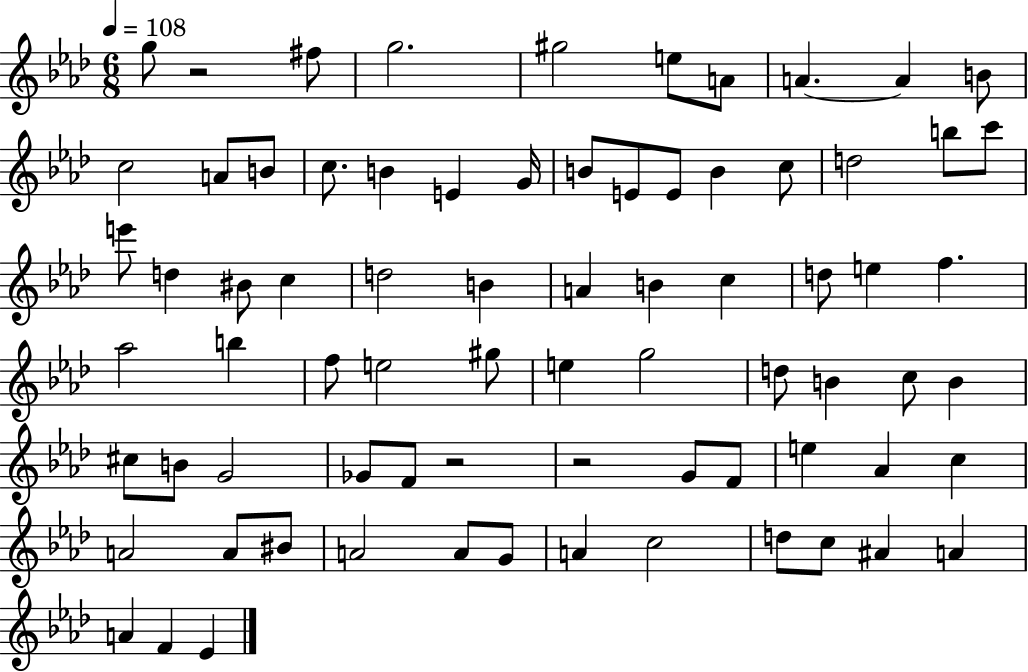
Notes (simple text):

G5/e R/h F#5/e G5/h. G#5/h E5/e A4/e A4/q. A4/q B4/e C5/h A4/e B4/e C5/e. B4/q E4/q G4/s B4/e E4/e E4/e B4/q C5/e D5/h B5/e C6/e E6/e D5/q B#4/e C5/q D5/h B4/q A4/q B4/q C5/q D5/e E5/q F5/q. Ab5/h B5/q F5/e E5/h G#5/e E5/q G5/h D5/e B4/q C5/e B4/q C#5/e B4/e G4/h Gb4/e F4/e R/h R/h G4/e F4/e E5/q Ab4/q C5/q A4/h A4/e B#4/e A4/h A4/e G4/e A4/q C5/h D5/e C5/e A#4/q A4/q A4/q F4/q Eb4/q